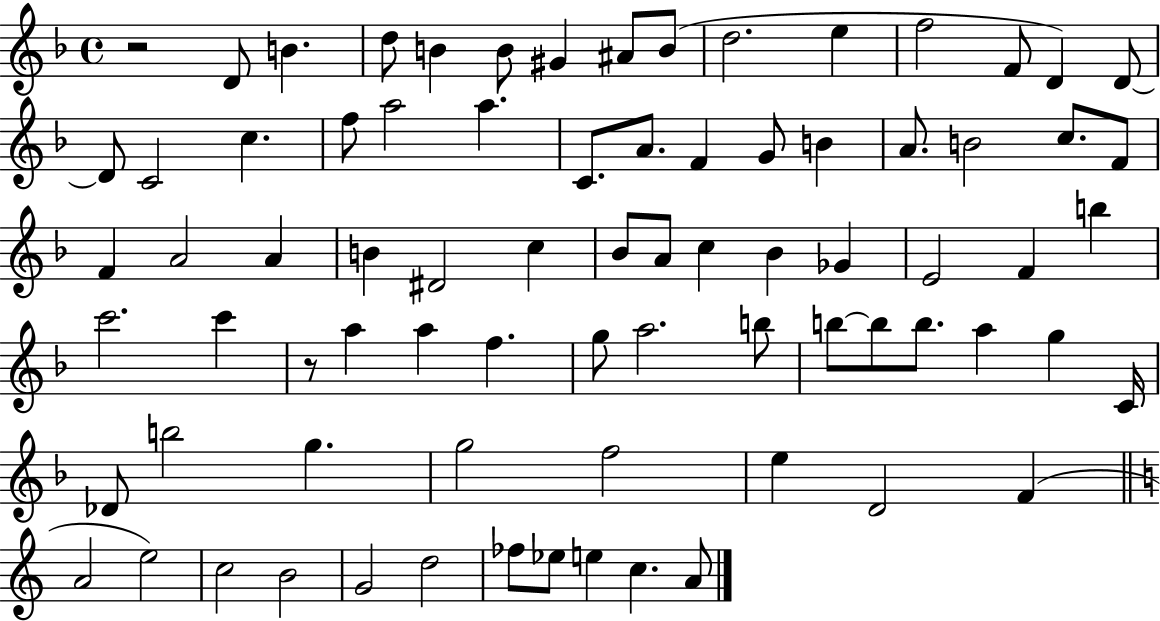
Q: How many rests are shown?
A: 2